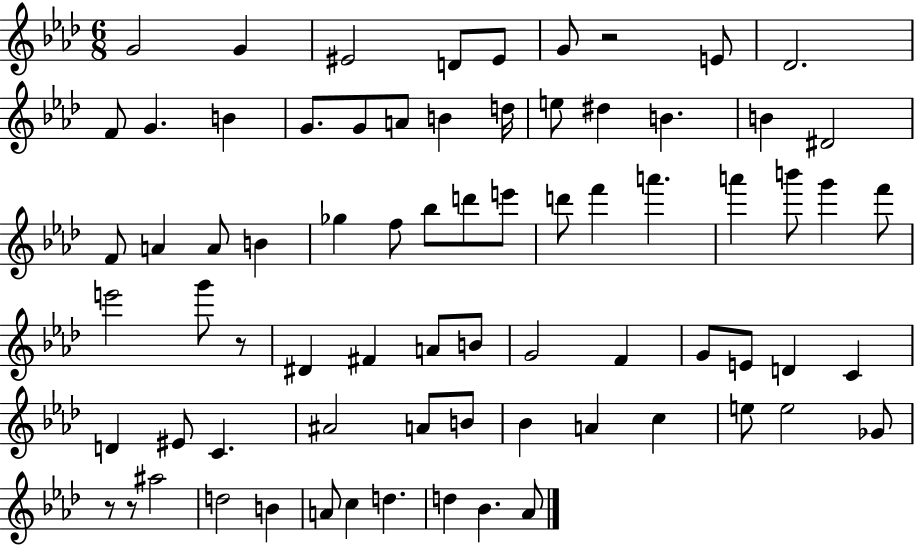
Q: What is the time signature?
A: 6/8